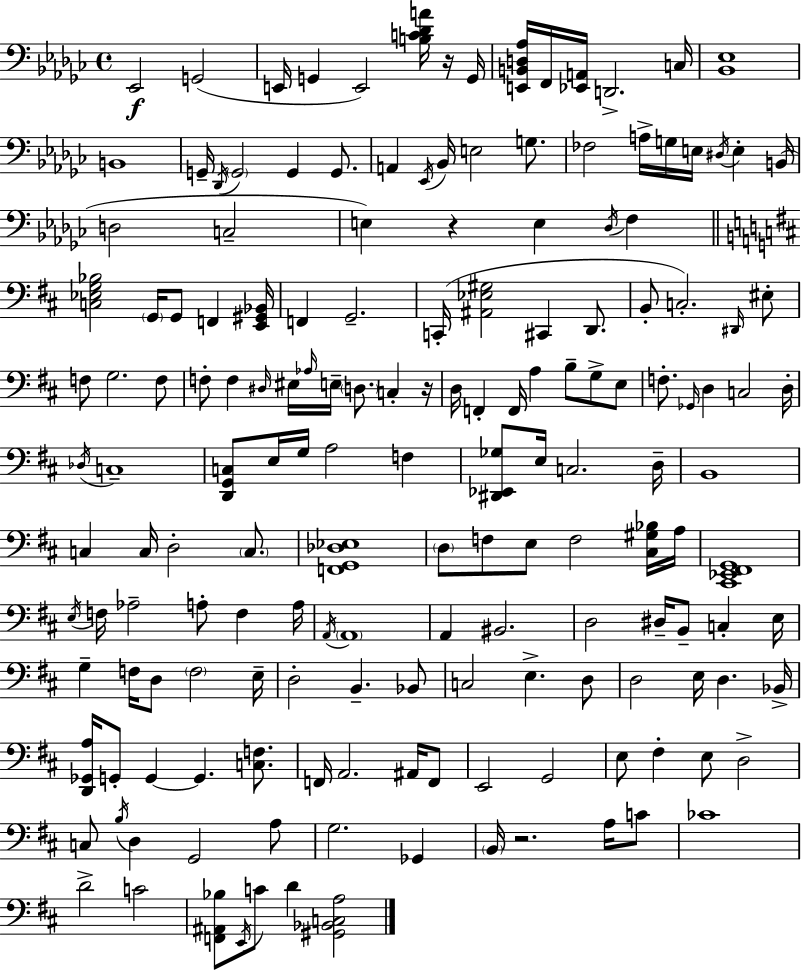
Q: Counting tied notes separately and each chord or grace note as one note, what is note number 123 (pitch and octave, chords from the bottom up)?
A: C3